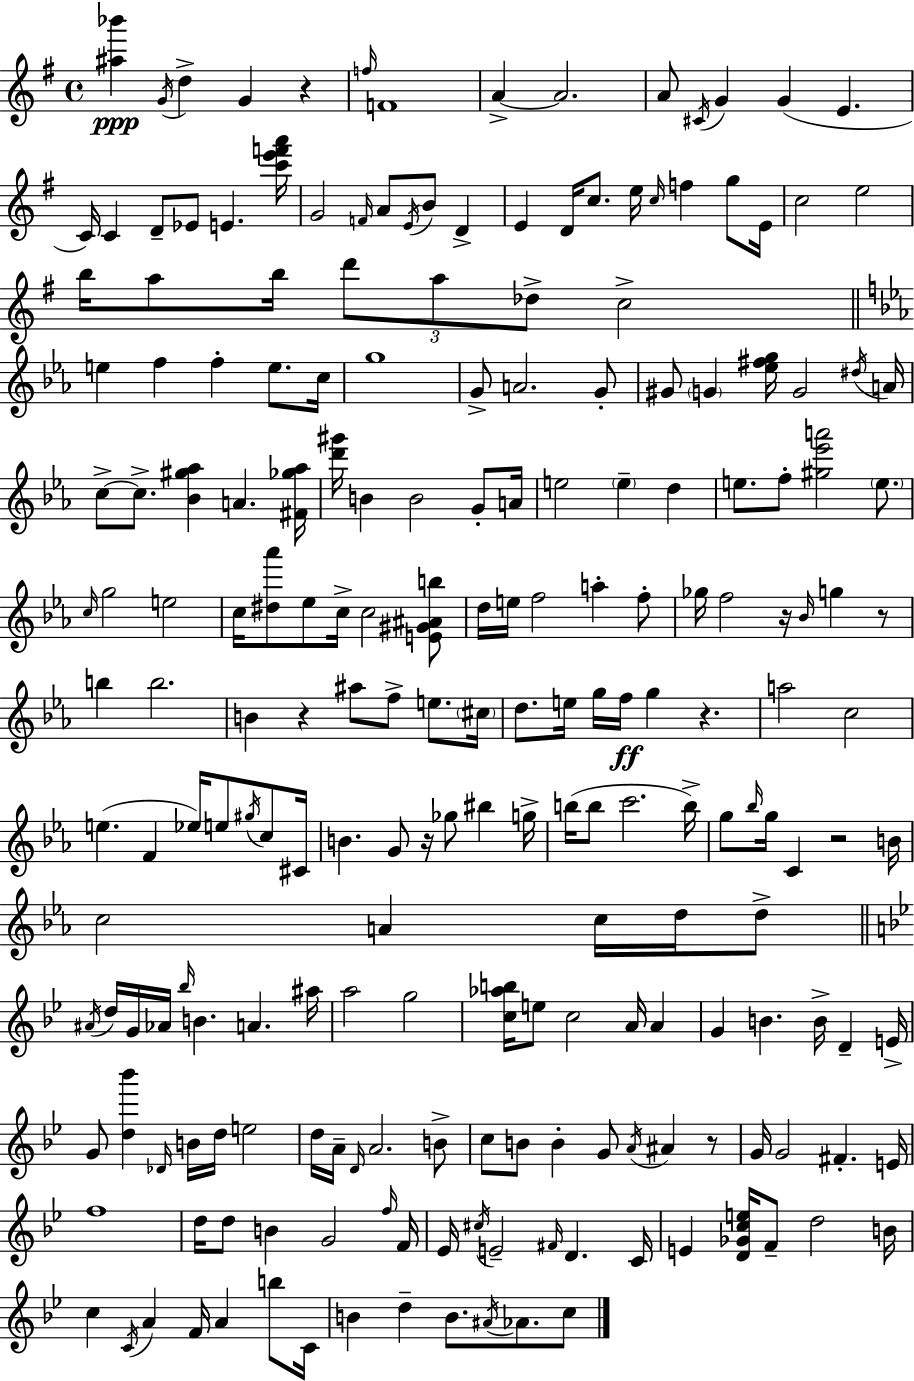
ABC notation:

X:1
T:
M:C
L:1/8
K:Em
!ppp![^a_b']2 {/G/2} !accent!d2 G2 z2 | {=f/2} =F8 | !accent!A2- A6 | A {/^C/2} G2 (G2 E3 |
C/2) C2 !tenuto!D _E =E3 [c'=e'=f'a']/2 | G4 {=F/2} A {/E/2} B !accent!D2 | E2 D/2 c3/2 e/2 {c/2} =f2 g E/2 | c4 e4 |
b/2 a b/2 (3d' a !accent!_d !accent!c4 ||
K:Eb
=e2 f2 .f2 =e3/2 c/2 | g8 | !accent!G =A6 .G | ^G =G2 [e^f=g]/2 =G4 {/^d/2} =A/2 |
!accent!c- !accent!c3/2 [B^ga]2 =A3 [^F_g_a]/2 | [d'^g']/2 =B2 =B4 .=G =A/2 | =e4 !tenuto!=e2 d2 | =e3/2 .f [^g_e'=a']4 =e3/2 |
{c/2} g4 =e4 | c/2 [^da'] e !accent!c/2 c4 [=E^G^A=b] | d/2 =e/2 f4 .=a2 .f | _g/2 f4 z/2 {B/2} =g2 z |
=b2 =b6 | =B2 z2 ^a !accent!f =e3/2 ^c/2 | d3/2 =e/2 g/2 !ff!f/2 g2 z3 | =a4 c4 |
(=e3 F2 _e/2) =e {/^g/2} c ^C/2 | =B3 G z/2 _g ^b2 !accent!=g/2 | (=b/2 =b c'6 !accent!=b/2) | g {b/2} g/2 C2 z4 =B/2 |
c4 =A2 c/2 d/2 !accent!d ||
K:Bb
{/^A/2} d/2 G/2 _A/2 {b/2} =B3 =A3 ^a/2 | a4 g4 | [c_a=b]/2 =e c4 =A/2 =A2 | G2 =B3 !accent!=B/2 !tenuto!D2 !accent!=E/2 |
G [db']2 {_D/2} =B/2 =d/2 =e4 | d/2 !tenuto!A/2 {D/2} A6 !accent!=B | c =B .=B2 G {/A/2} ^A2 z | G/2 G4 .^F3 =E/2 |
f8 | d/2 d =B2 G4 {f/2} F/2 | E/2 {/^c/2} !tenuto!=E4 {^F/2} D3 =C/2 | =E2 [D_Gc=e]/2 !tenuto!F d4 =B/2 |
c2 {/C/2} A2 F/2 A2 =b C/2 | =B2 !tenuto!d2 =B3/2 {/^A/2} _A3/2 c |]